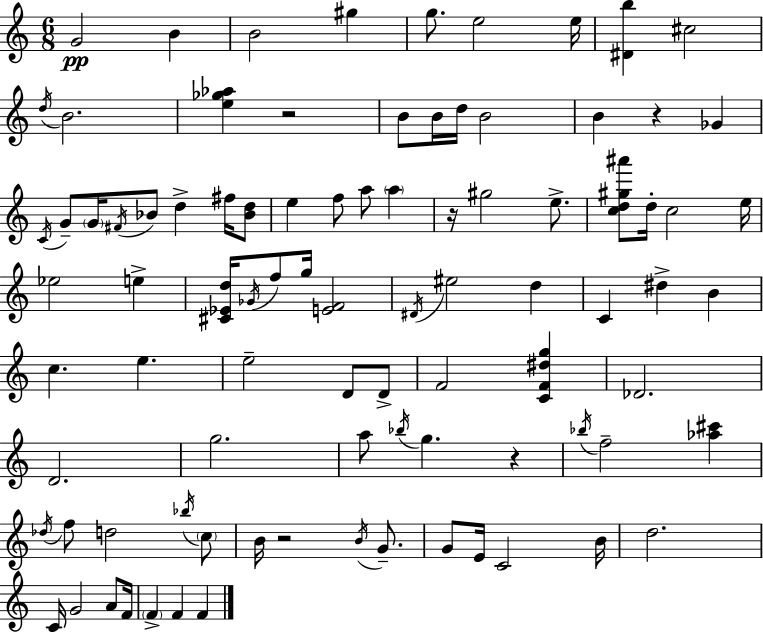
G4/h B4/q B4/h G#5/q G5/e. E5/h E5/s [D#4,B5]/q C#5/h {D5/s} B4/h. [E5,Gb5,Ab5]/q R/h B4/e B4/s D5/s B4/h B4/q R/q Gb4/q {C4/s} G4/e G4/s {F#4/s} Bb4/e D5/q F#5/s [Bb4,D5]/e E5/q F5/e A5/e A5/q R/s G#5/h E5/e. [C5,D5,G#5,A#6]/e D5/s C5/h E5/s Eb5/h E5/q [C#4,Eb4,D5]/s {Gb4/s} F5/e G5/s [E4,F4]/h {D#4/s} E#5/h D5/q C4/q D#5/q B4/q C5/q. E5/q. E5/h D4/e D4/e F4/h [C4,F4,D#5,G5]/q Db4/h. D4/h. G5/h. A5/e {Bb5/s} G5/q. R/q {Bb5/s} F5/h [Ab5,C#6]/q {Db5/s} F5/e D5/h {Bb5/s} C5/e B4/s R/h {B4/s} G4/e. G4/e E4/s C4/h B4/s D5/h. C4/s G4/h A4/e F4/s F4/q F4/q F4/q